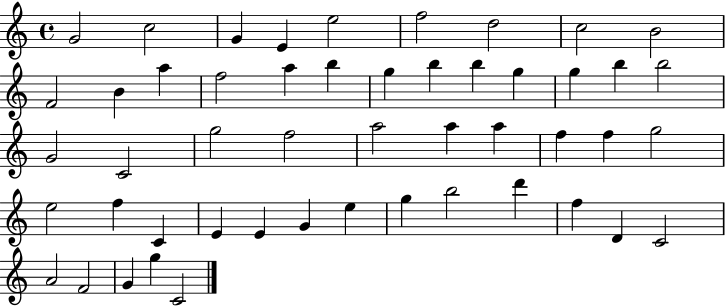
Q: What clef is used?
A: treble